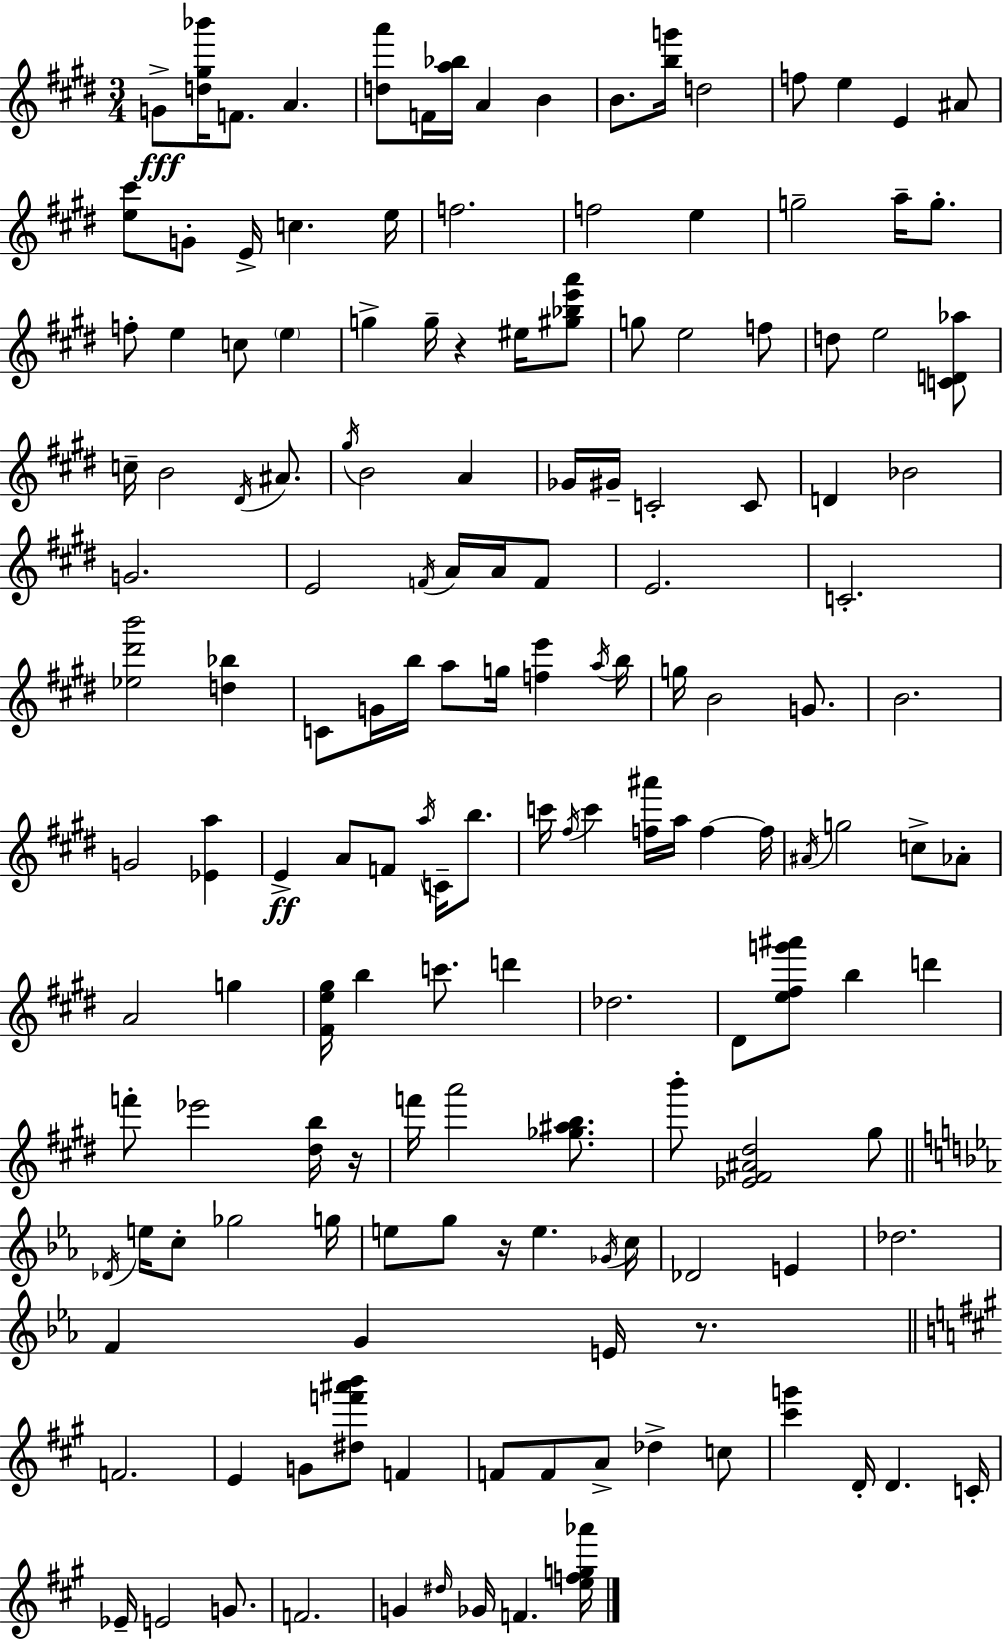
{
  \clef treble
  \numericTimeSignature
  \time 3/4
  \key e \major
  g'8->\fff <d'' gis'' bes'''>16 f'8. a'4. | <d'' a'''>8 f'16 <a'' bes''>16 a'4 b'4 | b'8. <b'' g'''>16 d''2 | f''8 e''4 e'4 ais'8 | \break <e'' cis'''>8 g'8-. e'16-> c''4. e''16 | f''2. | f''2 e''4 | g''2-- a''16-- g''8.-. | \break f''8-. e''4 c''8 \parenthesize e''4 | g''4-> g''16-- r4 eis''16 <gis'' bes'' e''' a'''>8 | g''8 e''2 f''8 | d''8 e''2 <c' d' aes''>8 | \break c''16-- b'2 \acciaccatura { dis'16 } ais'8. | \acciaccatura { gis''16 } b'2 a'4 | ges'16 gis'16-- c'2-. c'8 | d'4 bes'2 | \break g'2. | e'2 \acciaccatura { f'16 } a'16 a'16 f'8 | e'2. | c'2.-. | \break <ees'' dis''' b'''>2 <d'' bes''>4 | c'8 g'16 b''16 a''8 g''16 <f'' e'''>4 \acciaccatura { a''16 } b''16 | g''16 b'2 g'8. | b'2. | \break g'2 <ees' a''>4 | e'4->\ff a'8 f'8 \acciaccatura { a''16 } c'16-- b''8. | c'''16 \acciaccatura { fis''16 } c'''4 <f'' ais'''>16 a''16 f''4~ f''16 | \acciaccatura { ais'16 } g''2 c''8-> aes'8-. | \break a'2 g''4 | <fis' e'' gis''>16 b''4 c'''8. d'''4 | des''2. | dis'8 <e'' fis'' g''' ais'''>8 b''4 d'''4 | \break f'''8-. ees'''2 <dis'' b''>16 r16 | f'''16 a'''2 <ges'' ais'' b''>8. | b'''8-. <ees' fis' ais' dis''>2 gis''8 | \bar "||" \break \key c \minor \acciaccatura { des'16 } e''16 c''8-. ges''2 g''16 | e''8 g''8 r16 e''4. \acciaccatura { ges'16 } c''16 | des'2 e'4 | des''2. | \break f'4 g'4 e'16 r8. | \bar "||" \break \key a \major f'2. | e'4 g'8 <dis'' f''' ais''' b'''>8 f'4 | f'8 f'8 a'8-> des''4-> c''8 | <cis''' g'''>4 d'16-. d'4. c'16-. | \break ees'16-- e'2 g'8. | f'2. | g'4 \grace { dis''16 } ges'16 f'4. <e'' f'' g'' aes'''>16 | \bar "|."
}